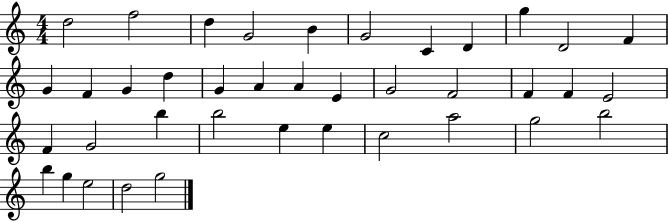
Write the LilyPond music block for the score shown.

{
  \clef treble
  \numericTimeSignature
  \time 4/4
  \key c \major
  d''2 f''2 | d''4 g'2 b'4 | g'2 c'4 d'4 | g''4 d'2 f'4 | \break g'4 f'4 g'4 d''4 | g'4 a'4 a'4 e'4 | g'2 f'2 | f'4 f'4 e'2 | \break f'4 g'2 b''4 | b''2 e''4 e''4 | c''2 a''2 | g''2 b''2 | \break b''4 g''4 e''2 | d''2 g''2 | \bar "|."
}